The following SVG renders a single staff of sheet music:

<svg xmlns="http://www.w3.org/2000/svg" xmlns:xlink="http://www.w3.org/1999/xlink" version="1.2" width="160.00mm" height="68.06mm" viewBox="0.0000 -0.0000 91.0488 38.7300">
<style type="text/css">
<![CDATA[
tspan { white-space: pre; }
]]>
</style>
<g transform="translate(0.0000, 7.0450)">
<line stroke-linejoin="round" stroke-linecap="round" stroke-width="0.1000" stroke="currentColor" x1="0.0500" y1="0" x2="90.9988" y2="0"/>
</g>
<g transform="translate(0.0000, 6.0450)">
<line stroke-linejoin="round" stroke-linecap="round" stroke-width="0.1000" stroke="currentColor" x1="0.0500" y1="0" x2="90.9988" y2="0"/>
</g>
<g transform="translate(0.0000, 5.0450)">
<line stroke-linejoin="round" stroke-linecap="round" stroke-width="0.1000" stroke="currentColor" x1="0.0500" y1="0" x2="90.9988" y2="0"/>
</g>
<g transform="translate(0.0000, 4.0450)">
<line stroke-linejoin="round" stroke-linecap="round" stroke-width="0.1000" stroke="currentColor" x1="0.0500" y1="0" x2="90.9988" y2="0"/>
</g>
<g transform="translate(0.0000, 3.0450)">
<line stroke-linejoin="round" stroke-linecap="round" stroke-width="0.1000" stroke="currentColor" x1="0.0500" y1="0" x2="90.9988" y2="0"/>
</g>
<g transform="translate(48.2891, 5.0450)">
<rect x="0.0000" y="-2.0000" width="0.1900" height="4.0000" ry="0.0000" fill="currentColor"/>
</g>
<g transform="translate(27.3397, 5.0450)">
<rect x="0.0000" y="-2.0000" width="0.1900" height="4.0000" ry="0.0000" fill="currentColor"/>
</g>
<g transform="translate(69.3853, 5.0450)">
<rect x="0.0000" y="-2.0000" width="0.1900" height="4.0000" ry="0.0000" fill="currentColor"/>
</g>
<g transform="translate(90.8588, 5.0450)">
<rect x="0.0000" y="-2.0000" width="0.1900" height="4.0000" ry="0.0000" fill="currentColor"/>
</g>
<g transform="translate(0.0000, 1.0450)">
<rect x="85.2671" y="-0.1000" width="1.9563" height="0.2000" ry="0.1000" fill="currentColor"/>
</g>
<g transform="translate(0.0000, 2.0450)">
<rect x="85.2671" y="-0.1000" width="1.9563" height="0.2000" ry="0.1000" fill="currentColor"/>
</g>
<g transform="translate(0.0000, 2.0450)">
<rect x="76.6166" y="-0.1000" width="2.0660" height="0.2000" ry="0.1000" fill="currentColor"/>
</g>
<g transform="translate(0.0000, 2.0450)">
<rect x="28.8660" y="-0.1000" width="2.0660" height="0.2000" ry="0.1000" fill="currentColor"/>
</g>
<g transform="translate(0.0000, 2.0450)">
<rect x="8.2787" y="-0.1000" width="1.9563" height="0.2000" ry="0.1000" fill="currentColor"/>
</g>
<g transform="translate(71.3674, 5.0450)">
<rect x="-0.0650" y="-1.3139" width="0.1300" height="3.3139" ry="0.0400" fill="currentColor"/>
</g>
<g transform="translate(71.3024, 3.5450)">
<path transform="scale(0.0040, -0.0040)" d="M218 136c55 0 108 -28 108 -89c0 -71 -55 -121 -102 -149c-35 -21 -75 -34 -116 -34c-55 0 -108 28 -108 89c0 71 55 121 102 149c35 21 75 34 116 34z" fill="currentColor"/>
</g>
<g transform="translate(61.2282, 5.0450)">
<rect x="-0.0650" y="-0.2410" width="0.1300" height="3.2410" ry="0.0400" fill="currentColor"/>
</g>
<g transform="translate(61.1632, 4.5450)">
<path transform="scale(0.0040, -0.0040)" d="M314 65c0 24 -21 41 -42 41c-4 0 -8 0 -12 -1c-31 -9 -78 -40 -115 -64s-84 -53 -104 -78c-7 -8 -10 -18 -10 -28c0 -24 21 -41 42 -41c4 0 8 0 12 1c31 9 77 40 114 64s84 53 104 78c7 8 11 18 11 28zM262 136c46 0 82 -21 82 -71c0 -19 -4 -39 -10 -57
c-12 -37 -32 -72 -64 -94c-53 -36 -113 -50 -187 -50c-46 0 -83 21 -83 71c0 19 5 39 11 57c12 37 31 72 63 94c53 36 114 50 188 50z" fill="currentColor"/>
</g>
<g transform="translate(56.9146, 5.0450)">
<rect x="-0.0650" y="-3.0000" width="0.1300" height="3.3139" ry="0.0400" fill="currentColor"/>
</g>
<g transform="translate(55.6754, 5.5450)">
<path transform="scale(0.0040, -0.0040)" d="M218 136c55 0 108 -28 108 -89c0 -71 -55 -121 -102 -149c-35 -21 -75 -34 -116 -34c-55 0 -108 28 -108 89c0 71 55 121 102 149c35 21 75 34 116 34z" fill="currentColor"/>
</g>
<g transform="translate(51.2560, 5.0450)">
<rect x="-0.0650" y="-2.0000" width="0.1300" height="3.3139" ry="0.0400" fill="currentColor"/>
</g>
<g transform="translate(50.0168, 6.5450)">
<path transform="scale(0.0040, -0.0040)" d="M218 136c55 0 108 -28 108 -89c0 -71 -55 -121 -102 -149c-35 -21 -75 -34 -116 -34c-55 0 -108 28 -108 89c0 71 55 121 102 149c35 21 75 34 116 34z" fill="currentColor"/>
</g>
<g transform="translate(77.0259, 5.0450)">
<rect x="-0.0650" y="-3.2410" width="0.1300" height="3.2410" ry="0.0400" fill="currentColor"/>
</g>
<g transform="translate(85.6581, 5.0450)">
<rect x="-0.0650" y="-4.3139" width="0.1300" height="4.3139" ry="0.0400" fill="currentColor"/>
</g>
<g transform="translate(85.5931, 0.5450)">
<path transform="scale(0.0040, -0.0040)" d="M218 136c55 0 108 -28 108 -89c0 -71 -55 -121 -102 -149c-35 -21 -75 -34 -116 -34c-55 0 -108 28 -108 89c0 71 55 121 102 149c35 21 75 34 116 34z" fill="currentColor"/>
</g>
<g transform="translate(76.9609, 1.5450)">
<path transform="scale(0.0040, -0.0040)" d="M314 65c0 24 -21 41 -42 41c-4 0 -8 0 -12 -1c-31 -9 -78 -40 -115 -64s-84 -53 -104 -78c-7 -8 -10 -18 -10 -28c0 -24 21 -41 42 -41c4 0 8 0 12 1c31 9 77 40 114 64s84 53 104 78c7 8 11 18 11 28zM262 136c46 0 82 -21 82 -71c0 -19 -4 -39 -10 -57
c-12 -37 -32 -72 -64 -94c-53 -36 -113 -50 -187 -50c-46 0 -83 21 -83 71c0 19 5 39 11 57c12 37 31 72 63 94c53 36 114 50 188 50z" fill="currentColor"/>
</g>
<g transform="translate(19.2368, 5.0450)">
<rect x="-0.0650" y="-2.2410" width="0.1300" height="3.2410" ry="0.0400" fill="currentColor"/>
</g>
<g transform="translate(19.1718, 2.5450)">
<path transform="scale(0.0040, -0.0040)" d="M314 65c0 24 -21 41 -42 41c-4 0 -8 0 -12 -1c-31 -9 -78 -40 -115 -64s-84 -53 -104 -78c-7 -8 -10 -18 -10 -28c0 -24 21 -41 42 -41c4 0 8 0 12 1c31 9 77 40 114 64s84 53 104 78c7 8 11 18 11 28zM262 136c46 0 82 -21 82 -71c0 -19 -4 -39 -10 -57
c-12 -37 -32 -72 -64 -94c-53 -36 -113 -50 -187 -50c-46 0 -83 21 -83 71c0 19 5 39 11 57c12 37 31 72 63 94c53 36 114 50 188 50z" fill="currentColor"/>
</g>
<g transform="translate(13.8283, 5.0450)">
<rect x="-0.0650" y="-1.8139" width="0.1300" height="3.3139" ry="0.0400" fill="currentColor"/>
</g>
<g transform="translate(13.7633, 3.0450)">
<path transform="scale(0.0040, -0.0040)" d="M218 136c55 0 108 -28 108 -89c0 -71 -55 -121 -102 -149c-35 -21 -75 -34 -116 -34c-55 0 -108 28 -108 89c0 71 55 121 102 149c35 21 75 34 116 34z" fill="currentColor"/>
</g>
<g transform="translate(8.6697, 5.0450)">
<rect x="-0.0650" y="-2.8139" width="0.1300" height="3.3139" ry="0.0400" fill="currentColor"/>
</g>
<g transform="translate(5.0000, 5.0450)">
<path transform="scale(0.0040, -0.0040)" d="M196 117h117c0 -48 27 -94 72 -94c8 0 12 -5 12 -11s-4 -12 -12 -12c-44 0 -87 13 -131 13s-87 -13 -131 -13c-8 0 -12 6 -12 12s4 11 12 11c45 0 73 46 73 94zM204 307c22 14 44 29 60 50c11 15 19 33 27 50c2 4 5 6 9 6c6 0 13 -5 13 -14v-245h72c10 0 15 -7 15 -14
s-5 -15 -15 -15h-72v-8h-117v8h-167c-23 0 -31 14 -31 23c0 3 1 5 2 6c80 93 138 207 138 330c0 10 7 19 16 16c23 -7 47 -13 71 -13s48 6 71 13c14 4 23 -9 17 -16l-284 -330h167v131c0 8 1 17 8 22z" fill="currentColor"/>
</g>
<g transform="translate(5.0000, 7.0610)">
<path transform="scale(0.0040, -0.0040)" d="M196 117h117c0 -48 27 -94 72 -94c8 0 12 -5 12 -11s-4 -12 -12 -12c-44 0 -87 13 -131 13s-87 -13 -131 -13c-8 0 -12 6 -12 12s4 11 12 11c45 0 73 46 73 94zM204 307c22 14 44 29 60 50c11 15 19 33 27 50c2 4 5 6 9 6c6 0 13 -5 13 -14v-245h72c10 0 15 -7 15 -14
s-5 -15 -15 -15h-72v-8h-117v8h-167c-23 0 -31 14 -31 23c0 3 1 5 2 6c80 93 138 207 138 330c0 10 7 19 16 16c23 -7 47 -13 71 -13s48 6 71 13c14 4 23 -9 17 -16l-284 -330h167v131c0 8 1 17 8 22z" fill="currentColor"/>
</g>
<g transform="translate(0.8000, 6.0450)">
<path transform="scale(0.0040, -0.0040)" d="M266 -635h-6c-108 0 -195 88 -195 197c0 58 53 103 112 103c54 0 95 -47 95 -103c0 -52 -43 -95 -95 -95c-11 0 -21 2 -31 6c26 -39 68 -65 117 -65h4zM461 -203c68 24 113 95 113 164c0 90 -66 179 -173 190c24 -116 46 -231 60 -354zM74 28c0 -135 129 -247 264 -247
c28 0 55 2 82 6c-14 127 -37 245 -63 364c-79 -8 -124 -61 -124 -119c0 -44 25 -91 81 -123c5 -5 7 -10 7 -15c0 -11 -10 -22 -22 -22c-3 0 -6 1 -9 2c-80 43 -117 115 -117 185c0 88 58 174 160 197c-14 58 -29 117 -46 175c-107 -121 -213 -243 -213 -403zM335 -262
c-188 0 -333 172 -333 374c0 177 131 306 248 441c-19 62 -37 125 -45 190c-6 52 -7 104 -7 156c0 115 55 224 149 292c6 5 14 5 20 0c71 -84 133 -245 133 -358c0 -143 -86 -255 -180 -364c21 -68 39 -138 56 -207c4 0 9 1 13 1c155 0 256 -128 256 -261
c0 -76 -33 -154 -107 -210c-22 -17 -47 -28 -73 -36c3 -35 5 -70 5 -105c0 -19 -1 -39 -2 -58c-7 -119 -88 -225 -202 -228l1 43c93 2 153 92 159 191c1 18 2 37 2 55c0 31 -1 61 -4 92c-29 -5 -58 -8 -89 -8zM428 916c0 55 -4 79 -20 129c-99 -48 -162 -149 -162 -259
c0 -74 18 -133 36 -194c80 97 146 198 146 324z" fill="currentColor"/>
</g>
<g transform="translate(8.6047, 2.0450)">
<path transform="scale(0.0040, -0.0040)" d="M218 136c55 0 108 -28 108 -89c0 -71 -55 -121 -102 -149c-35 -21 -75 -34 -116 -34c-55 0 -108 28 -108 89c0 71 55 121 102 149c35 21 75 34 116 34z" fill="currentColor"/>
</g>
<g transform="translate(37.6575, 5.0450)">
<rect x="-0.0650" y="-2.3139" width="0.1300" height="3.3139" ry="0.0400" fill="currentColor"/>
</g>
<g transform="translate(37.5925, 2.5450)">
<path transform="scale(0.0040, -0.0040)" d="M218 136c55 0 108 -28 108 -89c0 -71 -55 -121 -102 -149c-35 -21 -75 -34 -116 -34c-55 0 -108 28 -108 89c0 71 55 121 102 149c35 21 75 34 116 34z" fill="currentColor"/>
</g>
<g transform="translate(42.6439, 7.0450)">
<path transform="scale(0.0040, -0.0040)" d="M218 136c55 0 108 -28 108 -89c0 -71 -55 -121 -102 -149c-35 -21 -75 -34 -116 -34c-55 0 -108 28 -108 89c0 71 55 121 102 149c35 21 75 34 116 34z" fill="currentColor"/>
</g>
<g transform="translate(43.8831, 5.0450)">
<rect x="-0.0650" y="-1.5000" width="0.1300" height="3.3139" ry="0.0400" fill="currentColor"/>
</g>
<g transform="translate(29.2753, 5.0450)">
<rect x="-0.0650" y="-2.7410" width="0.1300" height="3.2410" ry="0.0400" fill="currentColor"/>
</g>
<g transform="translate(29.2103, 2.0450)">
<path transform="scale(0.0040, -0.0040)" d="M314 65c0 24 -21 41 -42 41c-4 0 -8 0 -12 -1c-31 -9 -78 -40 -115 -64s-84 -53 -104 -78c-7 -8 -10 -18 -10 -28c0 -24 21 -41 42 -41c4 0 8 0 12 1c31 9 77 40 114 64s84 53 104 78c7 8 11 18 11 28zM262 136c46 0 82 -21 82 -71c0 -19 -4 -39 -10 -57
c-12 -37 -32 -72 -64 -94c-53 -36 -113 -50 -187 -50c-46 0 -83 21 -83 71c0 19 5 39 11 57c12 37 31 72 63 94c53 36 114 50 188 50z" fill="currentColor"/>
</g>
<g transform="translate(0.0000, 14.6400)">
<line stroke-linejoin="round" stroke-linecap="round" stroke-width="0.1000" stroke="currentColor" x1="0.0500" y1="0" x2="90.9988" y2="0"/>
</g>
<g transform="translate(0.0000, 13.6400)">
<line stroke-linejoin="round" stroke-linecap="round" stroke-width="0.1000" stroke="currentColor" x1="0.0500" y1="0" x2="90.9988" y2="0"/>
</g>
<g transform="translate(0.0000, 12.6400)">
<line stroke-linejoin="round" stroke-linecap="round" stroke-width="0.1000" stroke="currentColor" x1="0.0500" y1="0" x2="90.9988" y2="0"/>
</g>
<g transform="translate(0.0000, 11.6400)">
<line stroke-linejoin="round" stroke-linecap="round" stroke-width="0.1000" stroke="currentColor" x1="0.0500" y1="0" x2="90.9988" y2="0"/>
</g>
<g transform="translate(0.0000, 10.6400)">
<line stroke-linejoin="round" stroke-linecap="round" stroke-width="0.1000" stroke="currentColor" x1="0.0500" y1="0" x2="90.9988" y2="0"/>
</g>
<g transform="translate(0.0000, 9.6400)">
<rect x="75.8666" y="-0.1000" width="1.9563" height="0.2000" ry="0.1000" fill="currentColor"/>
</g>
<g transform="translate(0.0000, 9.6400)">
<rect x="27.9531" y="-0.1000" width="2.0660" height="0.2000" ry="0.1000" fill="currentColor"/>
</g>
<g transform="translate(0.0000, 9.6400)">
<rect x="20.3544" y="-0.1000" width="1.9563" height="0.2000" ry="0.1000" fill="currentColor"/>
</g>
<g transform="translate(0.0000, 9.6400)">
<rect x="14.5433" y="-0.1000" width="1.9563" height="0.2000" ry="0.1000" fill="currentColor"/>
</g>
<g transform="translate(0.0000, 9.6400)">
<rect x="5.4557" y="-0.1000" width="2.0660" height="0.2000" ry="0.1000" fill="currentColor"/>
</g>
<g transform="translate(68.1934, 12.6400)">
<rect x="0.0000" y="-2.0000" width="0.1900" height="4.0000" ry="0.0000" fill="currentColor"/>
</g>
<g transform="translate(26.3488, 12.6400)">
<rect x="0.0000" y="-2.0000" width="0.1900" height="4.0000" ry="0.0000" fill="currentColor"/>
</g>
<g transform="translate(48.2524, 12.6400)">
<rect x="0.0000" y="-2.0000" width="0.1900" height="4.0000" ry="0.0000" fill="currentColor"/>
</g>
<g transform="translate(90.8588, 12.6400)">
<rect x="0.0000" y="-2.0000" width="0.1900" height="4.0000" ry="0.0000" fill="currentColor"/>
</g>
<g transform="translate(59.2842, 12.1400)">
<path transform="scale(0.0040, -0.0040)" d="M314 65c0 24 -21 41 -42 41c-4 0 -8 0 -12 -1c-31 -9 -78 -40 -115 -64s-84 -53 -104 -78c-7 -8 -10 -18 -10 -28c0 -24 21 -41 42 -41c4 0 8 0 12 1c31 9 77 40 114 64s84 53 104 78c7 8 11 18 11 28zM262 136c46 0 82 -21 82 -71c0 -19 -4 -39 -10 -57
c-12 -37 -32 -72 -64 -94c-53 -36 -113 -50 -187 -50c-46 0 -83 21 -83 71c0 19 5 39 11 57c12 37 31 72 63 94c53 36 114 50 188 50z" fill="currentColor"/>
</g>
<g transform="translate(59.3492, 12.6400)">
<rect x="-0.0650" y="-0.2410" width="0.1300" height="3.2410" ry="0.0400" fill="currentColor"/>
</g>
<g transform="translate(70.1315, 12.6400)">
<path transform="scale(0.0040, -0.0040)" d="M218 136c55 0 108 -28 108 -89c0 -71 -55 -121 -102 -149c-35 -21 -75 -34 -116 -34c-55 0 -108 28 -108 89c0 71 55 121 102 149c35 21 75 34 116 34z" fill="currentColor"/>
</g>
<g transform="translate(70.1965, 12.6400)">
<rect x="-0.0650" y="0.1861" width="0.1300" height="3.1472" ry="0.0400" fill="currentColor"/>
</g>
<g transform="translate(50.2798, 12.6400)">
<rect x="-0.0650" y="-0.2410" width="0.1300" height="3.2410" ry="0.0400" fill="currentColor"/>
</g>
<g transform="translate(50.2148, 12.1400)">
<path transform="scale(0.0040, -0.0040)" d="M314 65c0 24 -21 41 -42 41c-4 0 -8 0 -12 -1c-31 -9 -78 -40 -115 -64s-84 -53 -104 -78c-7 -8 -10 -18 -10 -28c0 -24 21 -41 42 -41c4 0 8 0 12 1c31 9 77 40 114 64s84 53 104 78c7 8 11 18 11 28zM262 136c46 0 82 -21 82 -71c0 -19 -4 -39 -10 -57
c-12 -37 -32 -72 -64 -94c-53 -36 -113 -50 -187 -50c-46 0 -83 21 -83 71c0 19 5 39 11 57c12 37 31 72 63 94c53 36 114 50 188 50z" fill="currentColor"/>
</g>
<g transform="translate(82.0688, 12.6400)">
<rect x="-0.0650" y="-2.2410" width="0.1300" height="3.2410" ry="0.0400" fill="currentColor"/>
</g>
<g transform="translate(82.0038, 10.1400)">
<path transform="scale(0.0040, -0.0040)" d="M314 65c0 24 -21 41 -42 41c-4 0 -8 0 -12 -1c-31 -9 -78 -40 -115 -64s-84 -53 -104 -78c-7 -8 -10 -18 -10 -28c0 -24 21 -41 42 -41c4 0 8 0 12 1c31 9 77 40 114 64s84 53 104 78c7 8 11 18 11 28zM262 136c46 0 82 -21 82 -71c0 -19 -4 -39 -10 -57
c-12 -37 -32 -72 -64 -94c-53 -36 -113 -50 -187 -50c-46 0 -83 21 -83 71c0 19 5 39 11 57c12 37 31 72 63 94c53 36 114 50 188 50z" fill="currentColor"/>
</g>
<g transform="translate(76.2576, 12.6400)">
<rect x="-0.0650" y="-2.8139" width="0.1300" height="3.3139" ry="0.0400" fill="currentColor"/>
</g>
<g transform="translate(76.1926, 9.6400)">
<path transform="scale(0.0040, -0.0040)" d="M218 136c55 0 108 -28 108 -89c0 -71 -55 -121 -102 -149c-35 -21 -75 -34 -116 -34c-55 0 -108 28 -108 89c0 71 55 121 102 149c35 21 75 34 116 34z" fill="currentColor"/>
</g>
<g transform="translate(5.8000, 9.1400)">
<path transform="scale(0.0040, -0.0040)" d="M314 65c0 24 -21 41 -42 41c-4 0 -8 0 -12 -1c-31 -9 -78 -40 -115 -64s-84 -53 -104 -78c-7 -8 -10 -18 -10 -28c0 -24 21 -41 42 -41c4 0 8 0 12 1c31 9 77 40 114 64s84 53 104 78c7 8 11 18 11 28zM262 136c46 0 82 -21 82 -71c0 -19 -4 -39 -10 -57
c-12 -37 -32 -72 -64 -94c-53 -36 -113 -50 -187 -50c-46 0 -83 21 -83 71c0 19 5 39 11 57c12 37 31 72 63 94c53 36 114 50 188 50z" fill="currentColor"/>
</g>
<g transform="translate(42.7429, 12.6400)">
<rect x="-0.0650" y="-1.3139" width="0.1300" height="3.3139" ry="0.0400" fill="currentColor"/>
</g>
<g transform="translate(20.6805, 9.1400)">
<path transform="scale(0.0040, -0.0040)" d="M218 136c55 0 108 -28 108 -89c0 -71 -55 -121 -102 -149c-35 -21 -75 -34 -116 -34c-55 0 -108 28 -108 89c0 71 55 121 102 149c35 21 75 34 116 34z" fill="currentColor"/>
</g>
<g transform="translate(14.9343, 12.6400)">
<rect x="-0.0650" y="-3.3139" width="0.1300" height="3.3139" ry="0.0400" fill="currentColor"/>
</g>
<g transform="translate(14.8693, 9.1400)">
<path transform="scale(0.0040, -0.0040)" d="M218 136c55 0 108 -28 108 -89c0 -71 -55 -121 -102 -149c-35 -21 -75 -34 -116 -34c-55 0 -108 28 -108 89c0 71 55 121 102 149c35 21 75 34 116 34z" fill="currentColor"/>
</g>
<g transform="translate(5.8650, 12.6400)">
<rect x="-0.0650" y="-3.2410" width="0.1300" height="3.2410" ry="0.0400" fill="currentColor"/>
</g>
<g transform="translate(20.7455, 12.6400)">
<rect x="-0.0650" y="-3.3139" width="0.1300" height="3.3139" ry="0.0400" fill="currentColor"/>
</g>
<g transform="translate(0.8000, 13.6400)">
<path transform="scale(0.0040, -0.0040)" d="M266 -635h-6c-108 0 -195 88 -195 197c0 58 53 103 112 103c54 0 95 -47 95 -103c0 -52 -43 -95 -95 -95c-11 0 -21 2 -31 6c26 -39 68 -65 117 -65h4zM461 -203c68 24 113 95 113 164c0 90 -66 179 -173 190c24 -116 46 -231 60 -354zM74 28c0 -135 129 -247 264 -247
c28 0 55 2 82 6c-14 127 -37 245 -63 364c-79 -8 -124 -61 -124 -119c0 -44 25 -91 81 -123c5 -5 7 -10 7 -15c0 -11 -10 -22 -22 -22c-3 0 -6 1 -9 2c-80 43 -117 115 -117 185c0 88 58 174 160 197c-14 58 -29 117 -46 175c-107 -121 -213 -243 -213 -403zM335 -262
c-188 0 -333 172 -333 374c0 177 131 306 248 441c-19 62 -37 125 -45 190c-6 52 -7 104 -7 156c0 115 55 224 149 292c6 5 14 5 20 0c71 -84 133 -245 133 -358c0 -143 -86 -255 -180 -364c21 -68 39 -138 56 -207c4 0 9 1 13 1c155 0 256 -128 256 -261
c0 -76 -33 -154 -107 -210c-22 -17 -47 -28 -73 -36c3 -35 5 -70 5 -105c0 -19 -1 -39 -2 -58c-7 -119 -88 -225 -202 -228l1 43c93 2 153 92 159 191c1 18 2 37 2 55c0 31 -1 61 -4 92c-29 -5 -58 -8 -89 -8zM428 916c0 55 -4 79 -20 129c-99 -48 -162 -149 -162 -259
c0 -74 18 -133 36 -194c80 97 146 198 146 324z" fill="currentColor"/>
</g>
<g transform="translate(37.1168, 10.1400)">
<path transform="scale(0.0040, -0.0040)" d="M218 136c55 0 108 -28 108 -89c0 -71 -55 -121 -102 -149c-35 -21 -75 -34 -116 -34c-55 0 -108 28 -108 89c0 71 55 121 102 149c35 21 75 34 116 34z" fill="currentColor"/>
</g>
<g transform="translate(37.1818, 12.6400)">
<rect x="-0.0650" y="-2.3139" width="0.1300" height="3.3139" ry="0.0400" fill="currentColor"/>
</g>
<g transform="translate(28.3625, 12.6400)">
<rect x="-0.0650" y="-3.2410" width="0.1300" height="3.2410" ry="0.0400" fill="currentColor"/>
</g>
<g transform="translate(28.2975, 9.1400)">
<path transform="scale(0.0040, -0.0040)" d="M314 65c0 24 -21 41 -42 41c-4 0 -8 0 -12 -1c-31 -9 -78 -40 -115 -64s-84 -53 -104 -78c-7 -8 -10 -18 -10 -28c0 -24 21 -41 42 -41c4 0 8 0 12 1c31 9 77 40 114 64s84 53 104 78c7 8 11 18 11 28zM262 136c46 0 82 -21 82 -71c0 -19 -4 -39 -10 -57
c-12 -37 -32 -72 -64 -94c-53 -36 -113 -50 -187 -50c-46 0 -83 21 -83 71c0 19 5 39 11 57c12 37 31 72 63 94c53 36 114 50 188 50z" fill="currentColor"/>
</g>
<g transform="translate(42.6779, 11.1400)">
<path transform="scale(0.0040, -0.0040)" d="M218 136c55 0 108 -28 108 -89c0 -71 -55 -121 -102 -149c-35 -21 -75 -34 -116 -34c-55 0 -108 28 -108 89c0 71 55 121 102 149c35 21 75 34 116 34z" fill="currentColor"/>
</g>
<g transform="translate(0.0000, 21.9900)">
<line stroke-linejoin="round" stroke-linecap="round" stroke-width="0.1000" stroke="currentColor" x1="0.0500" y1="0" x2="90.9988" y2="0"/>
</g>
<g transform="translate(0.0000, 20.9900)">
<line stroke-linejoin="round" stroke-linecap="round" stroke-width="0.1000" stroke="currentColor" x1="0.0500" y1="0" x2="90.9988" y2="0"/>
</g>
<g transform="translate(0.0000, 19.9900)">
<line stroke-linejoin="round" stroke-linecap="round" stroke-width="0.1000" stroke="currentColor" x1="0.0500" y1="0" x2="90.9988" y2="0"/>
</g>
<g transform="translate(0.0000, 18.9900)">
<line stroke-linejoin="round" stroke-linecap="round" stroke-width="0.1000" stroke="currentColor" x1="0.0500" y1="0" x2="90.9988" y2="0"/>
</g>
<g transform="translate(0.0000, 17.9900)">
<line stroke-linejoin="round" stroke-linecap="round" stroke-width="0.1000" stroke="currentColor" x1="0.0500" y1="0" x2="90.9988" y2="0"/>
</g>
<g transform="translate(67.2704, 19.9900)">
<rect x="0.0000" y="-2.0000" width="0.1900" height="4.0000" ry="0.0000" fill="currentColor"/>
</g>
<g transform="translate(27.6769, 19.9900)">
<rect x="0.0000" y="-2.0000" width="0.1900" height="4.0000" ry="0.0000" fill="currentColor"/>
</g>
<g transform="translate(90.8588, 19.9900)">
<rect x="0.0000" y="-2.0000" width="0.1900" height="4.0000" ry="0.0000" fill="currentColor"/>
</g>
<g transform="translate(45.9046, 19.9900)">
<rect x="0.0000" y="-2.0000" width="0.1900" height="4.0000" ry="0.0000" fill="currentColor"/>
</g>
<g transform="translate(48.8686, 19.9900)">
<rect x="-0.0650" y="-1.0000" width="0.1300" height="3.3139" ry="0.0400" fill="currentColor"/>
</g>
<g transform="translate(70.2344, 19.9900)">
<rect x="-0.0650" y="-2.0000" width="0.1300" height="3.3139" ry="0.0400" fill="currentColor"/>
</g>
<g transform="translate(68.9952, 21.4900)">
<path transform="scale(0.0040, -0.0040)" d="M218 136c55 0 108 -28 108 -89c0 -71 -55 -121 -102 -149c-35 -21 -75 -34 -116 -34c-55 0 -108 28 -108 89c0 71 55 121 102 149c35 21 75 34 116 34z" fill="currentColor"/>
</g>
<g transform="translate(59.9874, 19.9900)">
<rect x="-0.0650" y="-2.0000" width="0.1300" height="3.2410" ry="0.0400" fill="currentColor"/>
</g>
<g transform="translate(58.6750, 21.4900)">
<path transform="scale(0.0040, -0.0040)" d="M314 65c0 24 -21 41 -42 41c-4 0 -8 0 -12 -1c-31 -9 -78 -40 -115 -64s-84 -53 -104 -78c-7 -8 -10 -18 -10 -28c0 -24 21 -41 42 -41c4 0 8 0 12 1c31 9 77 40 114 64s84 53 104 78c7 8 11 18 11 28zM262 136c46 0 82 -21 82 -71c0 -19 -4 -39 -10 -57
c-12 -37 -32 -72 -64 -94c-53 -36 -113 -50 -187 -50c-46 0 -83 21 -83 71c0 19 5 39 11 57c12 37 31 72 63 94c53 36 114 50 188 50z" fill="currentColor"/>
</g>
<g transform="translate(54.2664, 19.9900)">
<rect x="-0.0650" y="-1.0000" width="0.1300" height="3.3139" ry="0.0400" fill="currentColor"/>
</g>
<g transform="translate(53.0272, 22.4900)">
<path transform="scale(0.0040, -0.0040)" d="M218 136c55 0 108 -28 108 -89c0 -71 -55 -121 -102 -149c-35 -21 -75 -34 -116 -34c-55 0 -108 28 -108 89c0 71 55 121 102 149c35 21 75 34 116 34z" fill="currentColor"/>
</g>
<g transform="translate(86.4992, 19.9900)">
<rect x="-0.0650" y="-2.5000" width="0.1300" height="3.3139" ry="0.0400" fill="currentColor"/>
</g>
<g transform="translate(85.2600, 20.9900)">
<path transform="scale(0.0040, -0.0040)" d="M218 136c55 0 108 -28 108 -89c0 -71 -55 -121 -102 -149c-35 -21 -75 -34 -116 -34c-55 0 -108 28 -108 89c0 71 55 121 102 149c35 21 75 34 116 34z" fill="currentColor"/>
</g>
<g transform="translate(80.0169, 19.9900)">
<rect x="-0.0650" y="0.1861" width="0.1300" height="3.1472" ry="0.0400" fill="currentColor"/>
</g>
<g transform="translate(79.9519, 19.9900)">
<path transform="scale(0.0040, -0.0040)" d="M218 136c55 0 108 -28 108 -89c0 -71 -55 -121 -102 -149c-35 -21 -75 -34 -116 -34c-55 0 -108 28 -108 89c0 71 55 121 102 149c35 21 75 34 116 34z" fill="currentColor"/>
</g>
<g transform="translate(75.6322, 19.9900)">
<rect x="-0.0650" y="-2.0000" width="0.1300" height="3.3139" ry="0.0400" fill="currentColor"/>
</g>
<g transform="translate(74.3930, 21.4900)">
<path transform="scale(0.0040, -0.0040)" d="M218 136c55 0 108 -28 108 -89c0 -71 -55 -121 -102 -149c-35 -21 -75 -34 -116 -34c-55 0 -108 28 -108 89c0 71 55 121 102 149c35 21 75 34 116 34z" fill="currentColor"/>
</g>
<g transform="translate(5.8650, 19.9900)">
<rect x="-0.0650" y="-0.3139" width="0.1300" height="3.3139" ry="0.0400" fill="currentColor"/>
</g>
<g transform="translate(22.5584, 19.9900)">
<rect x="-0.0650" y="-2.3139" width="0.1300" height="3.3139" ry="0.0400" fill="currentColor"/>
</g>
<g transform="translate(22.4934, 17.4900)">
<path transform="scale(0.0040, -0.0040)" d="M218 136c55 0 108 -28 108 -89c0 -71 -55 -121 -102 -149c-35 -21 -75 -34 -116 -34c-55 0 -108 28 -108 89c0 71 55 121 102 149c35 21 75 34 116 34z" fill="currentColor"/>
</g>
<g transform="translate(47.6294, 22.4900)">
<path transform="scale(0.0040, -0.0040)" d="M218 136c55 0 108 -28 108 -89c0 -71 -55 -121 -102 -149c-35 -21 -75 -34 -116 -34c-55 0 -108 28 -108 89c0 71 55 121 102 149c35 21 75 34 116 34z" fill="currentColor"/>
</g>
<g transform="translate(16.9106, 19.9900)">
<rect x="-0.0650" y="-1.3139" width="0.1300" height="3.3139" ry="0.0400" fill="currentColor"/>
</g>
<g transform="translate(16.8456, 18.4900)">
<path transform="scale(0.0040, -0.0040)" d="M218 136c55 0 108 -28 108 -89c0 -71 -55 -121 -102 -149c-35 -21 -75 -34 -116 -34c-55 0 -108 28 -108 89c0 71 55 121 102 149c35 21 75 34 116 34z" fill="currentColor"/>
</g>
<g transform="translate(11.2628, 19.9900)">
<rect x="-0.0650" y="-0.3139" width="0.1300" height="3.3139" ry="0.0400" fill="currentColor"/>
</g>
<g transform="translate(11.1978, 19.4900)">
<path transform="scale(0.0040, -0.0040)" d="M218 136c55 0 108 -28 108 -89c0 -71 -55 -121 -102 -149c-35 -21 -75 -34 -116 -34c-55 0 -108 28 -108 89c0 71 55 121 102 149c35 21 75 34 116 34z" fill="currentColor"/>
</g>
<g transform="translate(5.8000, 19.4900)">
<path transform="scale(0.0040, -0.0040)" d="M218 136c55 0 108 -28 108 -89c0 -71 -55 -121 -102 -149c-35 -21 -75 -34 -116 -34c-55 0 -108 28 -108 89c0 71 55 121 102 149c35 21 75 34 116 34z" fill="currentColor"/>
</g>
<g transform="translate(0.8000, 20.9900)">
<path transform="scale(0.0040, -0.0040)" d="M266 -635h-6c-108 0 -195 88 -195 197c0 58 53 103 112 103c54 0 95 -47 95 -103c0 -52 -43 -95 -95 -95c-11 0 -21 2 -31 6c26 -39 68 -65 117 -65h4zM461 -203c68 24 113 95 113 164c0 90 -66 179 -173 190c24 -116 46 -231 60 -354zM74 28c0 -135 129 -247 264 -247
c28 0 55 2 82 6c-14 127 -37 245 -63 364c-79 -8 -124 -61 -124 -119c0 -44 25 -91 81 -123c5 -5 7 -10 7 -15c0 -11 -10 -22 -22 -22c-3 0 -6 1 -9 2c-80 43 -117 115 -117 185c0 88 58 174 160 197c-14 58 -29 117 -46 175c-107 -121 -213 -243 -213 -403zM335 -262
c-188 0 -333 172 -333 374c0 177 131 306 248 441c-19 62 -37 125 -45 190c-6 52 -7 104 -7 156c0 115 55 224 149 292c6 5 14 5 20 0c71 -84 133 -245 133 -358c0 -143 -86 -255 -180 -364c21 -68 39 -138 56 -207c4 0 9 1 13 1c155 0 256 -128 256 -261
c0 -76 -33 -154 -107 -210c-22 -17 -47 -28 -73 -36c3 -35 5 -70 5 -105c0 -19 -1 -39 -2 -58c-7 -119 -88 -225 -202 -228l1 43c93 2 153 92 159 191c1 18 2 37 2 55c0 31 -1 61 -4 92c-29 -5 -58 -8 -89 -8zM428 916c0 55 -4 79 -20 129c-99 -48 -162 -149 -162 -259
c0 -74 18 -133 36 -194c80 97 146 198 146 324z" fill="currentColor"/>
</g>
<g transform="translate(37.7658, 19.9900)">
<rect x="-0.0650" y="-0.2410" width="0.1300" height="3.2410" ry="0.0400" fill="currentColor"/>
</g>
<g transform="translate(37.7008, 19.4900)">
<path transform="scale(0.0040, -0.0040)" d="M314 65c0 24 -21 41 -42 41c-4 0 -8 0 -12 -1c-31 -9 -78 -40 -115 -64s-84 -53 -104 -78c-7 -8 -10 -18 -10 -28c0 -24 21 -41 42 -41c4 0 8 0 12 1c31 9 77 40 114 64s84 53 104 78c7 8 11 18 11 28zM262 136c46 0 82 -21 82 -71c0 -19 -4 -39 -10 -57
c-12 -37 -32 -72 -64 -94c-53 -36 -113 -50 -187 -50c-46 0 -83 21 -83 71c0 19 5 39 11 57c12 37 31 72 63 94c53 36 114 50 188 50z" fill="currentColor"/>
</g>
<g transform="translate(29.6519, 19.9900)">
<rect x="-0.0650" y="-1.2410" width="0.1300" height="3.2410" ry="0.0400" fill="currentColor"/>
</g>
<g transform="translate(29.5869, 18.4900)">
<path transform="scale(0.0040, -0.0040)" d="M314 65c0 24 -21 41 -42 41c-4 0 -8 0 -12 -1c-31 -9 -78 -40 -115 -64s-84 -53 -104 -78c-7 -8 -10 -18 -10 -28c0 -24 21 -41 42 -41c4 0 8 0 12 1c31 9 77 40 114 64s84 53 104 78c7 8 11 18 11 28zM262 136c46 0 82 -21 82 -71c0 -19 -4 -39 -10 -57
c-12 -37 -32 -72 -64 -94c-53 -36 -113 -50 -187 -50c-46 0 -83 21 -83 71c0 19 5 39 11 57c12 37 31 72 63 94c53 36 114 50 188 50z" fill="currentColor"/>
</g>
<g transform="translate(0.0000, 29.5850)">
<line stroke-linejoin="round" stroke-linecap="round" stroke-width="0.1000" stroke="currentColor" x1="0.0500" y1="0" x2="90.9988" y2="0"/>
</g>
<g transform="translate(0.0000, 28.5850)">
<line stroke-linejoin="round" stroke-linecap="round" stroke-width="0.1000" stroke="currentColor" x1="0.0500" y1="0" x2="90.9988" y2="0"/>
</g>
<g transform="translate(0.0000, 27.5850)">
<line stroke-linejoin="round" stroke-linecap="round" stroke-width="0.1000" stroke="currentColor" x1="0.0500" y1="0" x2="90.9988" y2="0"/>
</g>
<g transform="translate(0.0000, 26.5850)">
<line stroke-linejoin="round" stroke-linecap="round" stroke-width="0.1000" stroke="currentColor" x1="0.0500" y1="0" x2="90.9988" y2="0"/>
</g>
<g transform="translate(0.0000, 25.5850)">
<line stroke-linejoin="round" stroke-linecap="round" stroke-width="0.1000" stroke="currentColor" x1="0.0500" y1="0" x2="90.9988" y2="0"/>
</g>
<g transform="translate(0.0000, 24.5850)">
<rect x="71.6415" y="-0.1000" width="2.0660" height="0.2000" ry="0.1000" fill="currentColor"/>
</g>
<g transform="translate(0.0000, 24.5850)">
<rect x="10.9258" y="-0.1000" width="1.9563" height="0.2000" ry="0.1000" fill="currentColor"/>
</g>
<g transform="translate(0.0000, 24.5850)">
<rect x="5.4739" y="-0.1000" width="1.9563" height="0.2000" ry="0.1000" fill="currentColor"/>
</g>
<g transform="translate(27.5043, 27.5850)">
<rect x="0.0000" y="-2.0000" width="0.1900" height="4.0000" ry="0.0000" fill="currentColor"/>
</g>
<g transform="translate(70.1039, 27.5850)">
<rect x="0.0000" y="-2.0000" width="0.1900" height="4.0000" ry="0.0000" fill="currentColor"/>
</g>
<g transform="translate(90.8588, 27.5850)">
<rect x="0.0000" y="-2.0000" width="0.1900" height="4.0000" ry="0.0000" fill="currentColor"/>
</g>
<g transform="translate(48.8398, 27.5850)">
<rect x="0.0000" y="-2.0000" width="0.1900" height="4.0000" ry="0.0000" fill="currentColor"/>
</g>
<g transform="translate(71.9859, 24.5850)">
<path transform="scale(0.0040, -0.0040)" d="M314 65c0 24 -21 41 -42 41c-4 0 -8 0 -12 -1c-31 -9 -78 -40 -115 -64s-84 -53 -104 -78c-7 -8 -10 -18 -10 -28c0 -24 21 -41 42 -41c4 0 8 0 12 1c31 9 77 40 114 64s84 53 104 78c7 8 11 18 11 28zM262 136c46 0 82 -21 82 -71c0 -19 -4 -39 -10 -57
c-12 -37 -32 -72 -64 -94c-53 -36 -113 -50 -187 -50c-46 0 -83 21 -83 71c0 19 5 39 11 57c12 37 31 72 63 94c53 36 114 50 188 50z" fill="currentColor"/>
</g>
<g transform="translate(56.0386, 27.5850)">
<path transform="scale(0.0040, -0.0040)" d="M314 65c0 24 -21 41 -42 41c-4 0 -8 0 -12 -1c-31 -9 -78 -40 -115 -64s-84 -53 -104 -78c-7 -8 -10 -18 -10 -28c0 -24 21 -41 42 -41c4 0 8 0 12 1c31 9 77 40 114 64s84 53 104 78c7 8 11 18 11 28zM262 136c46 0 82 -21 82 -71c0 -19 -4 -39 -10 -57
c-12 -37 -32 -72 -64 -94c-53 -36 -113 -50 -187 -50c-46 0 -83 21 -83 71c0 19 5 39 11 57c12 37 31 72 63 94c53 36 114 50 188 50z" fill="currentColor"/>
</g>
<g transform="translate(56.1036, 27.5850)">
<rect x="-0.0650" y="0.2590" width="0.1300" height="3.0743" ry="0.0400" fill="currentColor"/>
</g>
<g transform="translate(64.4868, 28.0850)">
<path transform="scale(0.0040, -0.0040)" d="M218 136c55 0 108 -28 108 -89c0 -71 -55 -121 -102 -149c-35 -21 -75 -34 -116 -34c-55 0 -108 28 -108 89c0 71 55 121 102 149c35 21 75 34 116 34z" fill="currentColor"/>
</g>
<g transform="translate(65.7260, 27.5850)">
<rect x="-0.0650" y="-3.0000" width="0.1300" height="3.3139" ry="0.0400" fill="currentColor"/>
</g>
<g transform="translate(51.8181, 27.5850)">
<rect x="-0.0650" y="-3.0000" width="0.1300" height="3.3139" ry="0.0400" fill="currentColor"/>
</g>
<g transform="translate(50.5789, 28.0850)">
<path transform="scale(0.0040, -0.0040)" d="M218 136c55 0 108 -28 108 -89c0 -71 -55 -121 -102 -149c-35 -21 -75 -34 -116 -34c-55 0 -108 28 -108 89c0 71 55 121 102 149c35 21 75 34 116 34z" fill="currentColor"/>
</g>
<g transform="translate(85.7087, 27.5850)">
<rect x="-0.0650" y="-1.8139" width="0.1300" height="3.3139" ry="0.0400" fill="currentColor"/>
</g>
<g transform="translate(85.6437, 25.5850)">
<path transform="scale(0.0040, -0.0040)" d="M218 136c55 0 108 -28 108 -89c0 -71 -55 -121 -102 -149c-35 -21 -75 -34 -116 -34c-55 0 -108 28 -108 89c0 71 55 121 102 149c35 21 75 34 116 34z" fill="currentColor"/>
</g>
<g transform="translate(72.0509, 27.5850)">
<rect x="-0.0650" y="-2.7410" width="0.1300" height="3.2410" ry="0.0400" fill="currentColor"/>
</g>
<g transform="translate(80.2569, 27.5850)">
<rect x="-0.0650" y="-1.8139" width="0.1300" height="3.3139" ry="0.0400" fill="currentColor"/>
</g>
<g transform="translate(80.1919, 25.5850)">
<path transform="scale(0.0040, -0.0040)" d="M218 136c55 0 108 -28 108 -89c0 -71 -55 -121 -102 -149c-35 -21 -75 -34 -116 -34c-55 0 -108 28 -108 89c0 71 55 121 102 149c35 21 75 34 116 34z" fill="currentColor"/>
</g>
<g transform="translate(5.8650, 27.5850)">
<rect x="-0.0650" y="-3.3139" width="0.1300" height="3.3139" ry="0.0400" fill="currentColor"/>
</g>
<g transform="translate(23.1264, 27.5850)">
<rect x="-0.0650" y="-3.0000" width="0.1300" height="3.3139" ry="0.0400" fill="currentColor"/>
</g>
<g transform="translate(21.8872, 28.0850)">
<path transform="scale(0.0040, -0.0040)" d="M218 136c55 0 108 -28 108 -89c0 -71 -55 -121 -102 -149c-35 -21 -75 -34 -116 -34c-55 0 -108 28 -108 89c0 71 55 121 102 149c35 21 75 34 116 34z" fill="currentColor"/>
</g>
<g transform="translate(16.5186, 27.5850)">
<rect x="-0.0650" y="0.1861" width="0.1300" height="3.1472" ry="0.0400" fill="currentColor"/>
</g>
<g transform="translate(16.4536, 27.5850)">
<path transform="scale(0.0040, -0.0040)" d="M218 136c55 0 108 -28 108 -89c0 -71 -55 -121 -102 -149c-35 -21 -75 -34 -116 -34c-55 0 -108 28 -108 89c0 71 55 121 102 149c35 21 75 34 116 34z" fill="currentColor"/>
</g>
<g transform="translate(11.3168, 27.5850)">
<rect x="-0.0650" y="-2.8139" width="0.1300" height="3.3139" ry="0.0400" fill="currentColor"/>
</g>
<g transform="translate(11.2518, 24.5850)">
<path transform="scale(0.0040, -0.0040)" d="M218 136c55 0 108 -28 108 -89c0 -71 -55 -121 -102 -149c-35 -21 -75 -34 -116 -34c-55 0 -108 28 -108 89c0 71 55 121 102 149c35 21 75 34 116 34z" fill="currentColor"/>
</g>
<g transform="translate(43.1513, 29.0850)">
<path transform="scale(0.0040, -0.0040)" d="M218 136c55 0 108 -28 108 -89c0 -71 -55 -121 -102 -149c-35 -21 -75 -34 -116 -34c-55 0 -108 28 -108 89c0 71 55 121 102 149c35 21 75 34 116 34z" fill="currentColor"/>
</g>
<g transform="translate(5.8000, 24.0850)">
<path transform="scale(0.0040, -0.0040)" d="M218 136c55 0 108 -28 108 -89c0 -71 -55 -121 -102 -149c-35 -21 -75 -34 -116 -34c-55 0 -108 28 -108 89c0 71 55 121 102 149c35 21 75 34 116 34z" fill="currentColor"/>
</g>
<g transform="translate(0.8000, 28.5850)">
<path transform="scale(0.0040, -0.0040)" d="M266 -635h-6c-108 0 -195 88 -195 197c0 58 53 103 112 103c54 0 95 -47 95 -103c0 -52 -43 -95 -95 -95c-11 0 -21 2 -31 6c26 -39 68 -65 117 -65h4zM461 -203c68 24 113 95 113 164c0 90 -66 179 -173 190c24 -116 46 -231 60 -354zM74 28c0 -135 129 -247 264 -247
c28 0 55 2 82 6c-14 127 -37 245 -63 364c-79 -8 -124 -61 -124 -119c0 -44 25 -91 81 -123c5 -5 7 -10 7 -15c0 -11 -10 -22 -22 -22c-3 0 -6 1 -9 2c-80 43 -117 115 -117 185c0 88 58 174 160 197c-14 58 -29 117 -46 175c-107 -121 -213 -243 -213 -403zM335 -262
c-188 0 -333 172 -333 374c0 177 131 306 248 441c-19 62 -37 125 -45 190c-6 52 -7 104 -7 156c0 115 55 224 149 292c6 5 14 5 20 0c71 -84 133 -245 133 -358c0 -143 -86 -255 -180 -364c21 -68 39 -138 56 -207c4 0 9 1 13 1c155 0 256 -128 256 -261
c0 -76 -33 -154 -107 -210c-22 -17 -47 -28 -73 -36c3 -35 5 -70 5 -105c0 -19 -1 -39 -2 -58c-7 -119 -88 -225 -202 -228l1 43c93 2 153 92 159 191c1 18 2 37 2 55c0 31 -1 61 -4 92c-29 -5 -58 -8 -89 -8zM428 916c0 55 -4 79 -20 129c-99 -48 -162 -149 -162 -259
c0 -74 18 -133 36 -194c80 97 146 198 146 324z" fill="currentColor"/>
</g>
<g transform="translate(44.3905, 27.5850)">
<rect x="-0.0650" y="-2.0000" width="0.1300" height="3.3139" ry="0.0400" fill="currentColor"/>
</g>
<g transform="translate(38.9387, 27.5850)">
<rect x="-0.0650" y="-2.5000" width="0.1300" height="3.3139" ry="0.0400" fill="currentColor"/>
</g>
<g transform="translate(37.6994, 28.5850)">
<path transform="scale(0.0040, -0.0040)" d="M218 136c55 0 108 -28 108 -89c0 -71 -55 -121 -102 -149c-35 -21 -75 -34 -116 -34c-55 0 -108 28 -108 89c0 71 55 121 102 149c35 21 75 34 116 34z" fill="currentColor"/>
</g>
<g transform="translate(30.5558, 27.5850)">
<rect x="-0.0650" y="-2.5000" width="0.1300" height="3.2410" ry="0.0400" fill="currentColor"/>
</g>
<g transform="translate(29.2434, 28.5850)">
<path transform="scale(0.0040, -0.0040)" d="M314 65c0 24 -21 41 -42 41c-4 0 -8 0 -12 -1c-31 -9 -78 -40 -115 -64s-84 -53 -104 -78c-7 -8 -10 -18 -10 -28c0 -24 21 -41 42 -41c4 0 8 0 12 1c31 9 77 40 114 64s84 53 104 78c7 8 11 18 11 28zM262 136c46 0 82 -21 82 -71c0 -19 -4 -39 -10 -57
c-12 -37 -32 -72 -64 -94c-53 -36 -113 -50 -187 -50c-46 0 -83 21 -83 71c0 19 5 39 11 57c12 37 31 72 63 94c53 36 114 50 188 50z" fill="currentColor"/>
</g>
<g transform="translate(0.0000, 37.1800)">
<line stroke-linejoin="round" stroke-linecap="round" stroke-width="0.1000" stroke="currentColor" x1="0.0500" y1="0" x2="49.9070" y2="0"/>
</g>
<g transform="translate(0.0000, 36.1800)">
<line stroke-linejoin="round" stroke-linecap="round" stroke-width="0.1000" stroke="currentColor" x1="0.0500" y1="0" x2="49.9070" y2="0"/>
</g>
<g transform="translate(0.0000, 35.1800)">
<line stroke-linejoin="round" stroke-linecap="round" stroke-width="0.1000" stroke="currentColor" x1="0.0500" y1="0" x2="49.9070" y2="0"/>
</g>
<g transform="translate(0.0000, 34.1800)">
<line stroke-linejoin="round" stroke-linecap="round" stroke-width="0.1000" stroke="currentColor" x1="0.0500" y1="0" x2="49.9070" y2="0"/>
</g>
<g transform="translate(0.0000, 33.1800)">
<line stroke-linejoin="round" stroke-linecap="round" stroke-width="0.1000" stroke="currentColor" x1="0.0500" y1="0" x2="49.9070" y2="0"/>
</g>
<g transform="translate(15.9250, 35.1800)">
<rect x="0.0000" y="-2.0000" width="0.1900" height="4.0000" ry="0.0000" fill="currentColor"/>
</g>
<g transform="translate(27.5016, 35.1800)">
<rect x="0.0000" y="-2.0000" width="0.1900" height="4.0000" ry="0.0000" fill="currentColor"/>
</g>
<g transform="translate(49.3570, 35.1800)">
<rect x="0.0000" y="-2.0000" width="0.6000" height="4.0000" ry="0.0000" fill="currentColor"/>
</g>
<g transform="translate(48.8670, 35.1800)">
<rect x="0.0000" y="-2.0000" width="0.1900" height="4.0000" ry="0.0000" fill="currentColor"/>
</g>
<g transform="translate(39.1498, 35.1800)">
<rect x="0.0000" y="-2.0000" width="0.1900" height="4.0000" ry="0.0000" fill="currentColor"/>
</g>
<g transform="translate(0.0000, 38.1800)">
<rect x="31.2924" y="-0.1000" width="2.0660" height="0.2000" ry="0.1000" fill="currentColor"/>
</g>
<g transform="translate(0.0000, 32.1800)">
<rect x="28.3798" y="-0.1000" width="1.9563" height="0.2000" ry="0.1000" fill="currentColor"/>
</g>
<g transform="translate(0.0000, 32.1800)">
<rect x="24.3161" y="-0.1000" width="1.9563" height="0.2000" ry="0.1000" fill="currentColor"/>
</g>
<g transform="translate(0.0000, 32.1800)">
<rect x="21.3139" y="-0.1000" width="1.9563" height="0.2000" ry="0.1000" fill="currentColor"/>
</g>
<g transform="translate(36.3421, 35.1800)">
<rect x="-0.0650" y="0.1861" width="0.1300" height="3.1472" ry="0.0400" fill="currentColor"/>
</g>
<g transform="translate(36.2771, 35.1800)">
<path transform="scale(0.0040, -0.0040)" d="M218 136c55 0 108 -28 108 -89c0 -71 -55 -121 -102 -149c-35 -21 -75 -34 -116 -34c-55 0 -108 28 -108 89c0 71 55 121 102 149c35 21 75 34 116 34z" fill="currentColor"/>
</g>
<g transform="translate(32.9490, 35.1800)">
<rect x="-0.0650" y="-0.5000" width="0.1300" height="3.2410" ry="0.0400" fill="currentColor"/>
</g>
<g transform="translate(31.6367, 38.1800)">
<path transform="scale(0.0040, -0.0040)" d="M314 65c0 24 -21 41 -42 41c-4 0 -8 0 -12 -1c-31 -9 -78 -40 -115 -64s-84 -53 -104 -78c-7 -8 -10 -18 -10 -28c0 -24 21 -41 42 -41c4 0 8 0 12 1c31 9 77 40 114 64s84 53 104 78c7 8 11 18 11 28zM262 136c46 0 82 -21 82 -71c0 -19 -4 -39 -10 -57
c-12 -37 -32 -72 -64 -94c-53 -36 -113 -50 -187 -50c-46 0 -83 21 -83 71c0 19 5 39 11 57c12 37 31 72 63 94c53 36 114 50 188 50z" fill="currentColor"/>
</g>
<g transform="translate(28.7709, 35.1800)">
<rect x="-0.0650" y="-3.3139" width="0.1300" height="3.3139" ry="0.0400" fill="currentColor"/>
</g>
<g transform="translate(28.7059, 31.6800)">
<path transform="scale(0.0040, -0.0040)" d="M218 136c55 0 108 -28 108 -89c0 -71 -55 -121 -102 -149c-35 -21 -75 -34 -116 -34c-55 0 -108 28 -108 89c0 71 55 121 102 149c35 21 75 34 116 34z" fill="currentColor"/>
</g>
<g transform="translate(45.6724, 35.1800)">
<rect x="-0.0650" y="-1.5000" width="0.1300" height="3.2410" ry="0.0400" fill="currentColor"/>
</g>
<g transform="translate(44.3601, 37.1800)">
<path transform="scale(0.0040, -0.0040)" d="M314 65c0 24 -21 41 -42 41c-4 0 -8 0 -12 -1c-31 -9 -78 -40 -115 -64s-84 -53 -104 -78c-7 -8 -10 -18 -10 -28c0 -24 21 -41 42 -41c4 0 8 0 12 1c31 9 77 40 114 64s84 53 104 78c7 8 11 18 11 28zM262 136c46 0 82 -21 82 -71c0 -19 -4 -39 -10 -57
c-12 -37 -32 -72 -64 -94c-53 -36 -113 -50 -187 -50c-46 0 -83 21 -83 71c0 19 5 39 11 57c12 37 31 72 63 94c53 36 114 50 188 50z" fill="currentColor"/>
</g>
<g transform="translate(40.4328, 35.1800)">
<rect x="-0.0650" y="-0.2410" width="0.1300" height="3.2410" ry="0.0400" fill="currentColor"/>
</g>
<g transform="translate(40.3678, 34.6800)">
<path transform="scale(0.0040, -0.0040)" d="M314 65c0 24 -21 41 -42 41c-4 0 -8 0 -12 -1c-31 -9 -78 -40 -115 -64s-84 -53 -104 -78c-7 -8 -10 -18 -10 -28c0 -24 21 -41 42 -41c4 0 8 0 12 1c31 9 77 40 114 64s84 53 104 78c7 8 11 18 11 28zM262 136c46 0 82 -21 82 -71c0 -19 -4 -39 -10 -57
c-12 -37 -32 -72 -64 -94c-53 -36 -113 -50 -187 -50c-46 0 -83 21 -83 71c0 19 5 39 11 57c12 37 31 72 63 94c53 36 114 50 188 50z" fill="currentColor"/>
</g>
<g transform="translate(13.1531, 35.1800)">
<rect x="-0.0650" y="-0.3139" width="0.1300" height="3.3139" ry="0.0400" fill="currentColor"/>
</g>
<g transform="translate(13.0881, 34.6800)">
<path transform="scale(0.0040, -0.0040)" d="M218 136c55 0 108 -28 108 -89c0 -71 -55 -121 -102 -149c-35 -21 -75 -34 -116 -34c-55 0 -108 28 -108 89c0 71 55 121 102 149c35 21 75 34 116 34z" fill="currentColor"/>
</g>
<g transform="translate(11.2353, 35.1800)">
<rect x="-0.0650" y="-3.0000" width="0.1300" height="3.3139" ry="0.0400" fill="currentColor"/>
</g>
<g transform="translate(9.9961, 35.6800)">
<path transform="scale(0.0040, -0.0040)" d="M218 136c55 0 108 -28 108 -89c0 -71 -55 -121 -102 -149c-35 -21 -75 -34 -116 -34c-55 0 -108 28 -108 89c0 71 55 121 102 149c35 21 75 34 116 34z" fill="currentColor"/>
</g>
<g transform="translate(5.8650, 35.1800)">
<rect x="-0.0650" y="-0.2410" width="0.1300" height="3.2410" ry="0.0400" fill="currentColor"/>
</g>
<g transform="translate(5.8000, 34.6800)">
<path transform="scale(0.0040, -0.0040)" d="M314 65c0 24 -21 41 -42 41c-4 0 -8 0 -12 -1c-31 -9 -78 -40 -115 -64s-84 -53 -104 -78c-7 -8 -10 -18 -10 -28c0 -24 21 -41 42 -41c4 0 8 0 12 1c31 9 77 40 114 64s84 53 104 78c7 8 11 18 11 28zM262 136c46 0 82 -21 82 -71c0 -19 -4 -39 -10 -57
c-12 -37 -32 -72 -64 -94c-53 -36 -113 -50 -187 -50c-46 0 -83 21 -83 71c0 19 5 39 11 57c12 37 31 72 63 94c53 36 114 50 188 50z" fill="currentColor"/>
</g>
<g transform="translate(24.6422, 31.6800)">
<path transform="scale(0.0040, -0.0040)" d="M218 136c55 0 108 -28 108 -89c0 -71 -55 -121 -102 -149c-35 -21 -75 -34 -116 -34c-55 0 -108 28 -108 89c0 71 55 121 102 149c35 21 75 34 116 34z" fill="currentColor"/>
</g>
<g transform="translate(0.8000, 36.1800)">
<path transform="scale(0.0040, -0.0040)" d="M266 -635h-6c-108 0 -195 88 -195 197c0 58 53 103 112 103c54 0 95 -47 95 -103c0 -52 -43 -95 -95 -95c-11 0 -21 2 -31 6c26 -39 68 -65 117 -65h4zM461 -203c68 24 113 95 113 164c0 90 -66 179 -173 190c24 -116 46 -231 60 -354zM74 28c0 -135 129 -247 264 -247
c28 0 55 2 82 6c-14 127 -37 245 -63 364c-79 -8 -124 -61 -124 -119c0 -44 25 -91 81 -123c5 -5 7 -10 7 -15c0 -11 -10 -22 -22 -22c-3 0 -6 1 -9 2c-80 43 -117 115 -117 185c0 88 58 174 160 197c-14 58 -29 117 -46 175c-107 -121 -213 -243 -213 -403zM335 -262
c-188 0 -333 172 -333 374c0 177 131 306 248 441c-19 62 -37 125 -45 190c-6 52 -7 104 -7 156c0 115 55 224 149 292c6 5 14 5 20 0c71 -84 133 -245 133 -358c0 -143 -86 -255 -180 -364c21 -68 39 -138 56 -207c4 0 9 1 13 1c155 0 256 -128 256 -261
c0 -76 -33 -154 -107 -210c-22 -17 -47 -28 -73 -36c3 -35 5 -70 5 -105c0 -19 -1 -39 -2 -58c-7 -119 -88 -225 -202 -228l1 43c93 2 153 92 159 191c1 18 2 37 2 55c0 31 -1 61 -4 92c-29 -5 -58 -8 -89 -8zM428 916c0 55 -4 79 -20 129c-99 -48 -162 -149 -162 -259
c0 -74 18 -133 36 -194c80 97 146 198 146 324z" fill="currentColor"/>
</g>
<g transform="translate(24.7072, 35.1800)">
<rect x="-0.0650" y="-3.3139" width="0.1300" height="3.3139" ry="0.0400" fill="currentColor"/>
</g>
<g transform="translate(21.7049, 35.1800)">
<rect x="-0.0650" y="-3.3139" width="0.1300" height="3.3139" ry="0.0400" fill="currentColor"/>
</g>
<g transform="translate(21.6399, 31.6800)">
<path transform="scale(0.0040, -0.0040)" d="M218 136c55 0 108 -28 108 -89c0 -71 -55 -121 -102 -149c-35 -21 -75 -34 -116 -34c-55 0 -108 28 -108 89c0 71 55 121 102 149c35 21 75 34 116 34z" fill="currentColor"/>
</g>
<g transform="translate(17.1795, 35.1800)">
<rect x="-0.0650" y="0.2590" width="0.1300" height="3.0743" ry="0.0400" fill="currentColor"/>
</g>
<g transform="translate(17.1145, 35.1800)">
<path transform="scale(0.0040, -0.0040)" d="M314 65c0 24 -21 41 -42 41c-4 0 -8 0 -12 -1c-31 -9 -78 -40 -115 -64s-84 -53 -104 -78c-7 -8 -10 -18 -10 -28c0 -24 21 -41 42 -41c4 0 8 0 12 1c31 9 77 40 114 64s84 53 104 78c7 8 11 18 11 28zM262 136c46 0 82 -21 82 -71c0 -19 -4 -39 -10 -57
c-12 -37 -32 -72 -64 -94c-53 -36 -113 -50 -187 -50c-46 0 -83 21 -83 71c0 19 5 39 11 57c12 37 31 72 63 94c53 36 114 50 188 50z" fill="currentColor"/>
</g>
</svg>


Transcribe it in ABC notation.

X:1
T:
M:4/4
L:1/8
K:C
a2 f2 g4 | a4 g2 E2 | F2 A2 c4 | e2 b4 d'2 |
b4 b2 b2 | b4 g2 e2 | c4 c4 | B2 a2 g4 |
c2 c2 e2 g2 | e4 c4 | D2 D2 F4 | F2 F2 B2 G2 |
b2 a2 B2 A2 | G4 G2 F2 | A2 B4 A2 | a4 f2 f2 |
c4 A2 c2 | B4 b2 b2 | b2 C4 B2 | c4 E4 |]